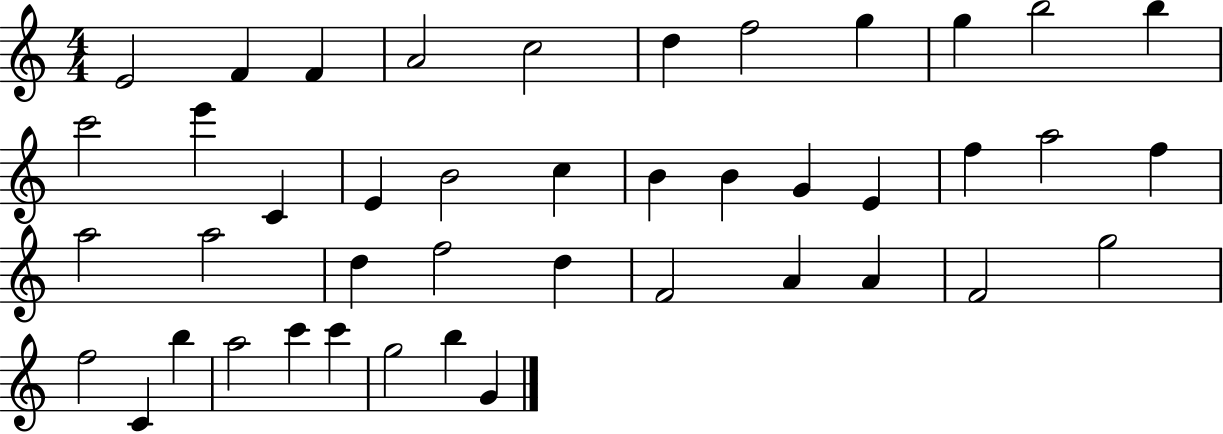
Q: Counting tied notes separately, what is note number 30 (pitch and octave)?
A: F4